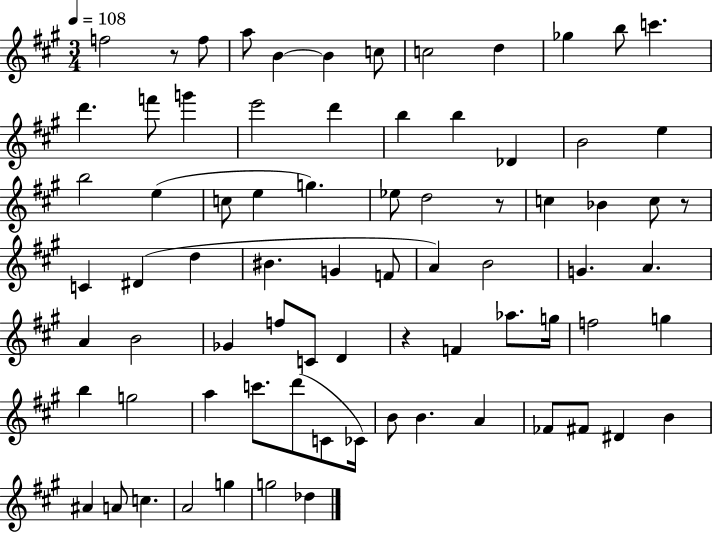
F5/h R/e F5/e A5/e B4/q B4/q C5/e C5/h D5/q Gb5/q B5/e C6/q. D6/q. F6/e G6/q E6/h D6/q B5/q B5/q Db4/q B4/h E5/q B5/h E5/q C5/e E5/q G5/q. Eb5/e D5/h R/e C5/q Bb4/q C5/e R/e C4/q D#4/q D5/q B#4/q. G4/q F4/e A4/q B4/h G4/q. A4/q. A4/q B4/h Gb4/q F5/e C4/e D4/q R/q F4/q Ab5/e. G5/s F5/h G5/q B5/q G5/h A5/q C6/e. D6/e C4/e Cb4/s B4/e B4/q. A4/q Fb4/e F#4/e D#4/q B4/q A#4/q A4/e C5/q. A4/h G5/q G5/h Db5/q